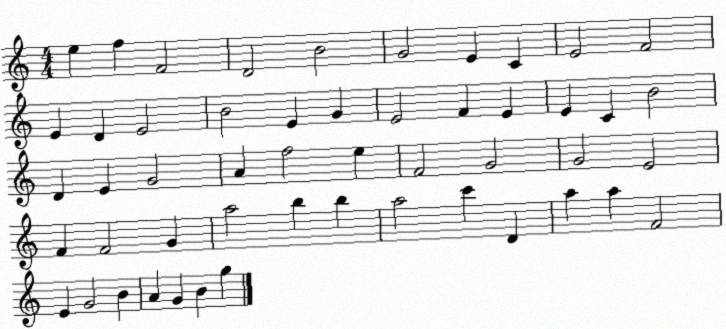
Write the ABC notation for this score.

X:1
T:
M:4/4
L:1/8
K:C
e2 f2 F4 | D4 B4 | G4 E2 C2 | E4 F4 |
E2 D2 E4 | B4 E2 G2 | E4 F2 E2 | E2 C2 B4 |
D2 E2 G4 | A2 f4 e2 | F4 G4 | G4 E4 |
F2 F4 G2 | a4 b2 b2 | a4 c'2 D2 | a2 a2 F4 |
E2 G4 B2 | A2 G2 B2 g2 |]